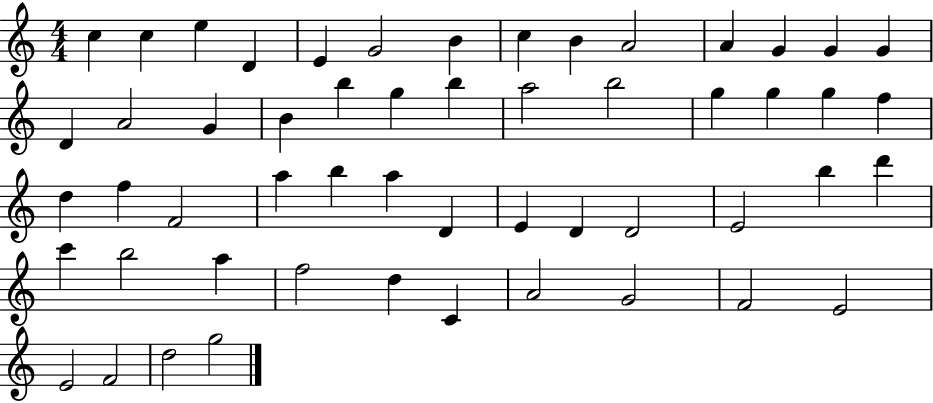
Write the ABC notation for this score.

X:1
T:
M:4/4
L:1/8
K:C
c2 c2 e2 D2 | E2 G4 B2 | c2 B2 A4 | A2 G2 G2 G2 |
D2 A4 G2 | B2 b2 g2 b2 | a4 b4 | g2 g2 g2 f2 |
d2 f2 F4 | a2 b2 a2 D2 | E2 D2 D4 | E4 b2 d'2 |
c'2 b4 a2 | f4 d2 C2 | A4 G4 | F4 E4 |
E4 F4 | d4 g4 |]